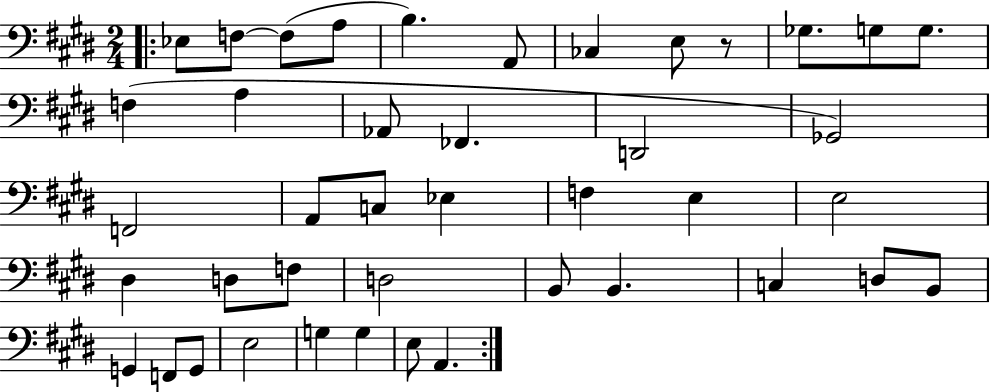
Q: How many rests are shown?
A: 1